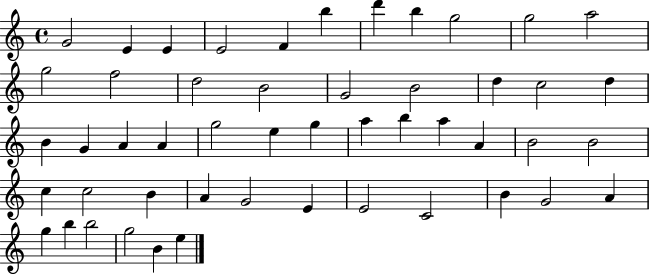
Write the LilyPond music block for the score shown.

{
  \clef treble
  \time 4/4
  \defaultTimeSignature
  \key c \major
  g'2 e'4 e'4 | e'2 f'4 b''4 | d'''4 b''4 g''2 | g''2 a''2 | \break g''2 f''2 | d''2 b'2 | g'2 b'2 | d''4 c''2 d''4 | \break b'4 g'4 a'4 a'4 | g''2 e''4 g''4 | a''4 b''4 a''4 a'4 | b'2 b'2 | \break c''4 c''2 b'4 | a'4 g'2 e'4 | e'2 c'2 | b'4 g'2 a'4 | \break g''4 b''4 b''2 | g''2 b'4 e''4 | \bar "|."
}